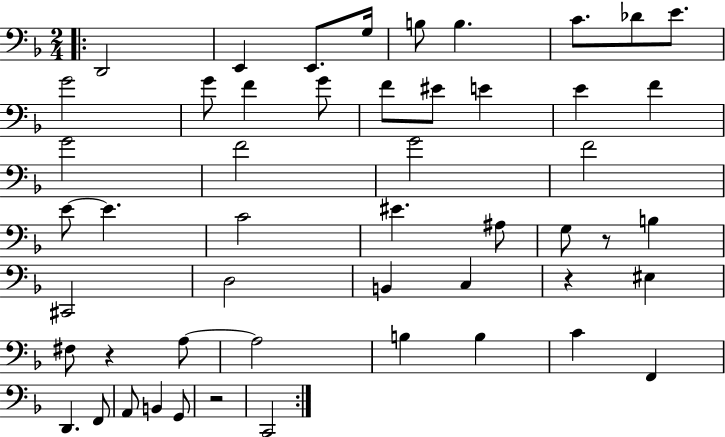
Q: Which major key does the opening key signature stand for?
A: F major